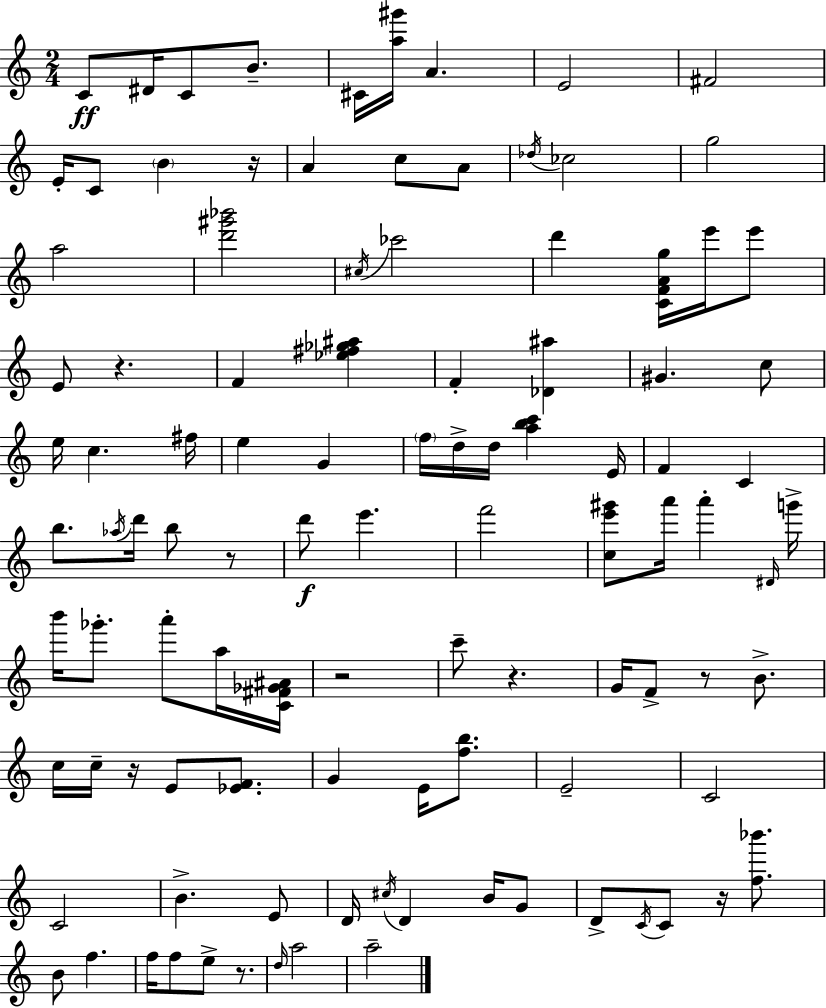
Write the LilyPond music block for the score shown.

{
  \clef treble
  \numericTimeSignature
  \time 2/4
  \key c \major
  c'8\ff dis'16 c'8 b'8.-- | cis'16 <a'' gis'''>16 a'4. | e'2 | fis'2 | \break e'16-. c'8 \parenthesize b'4 r16 | a'4 c''8 a'8 | \acciaccatura { des''16 } ces''2 | g''2 | \break a''2 | <d''' gis''' bes'''>2 | \acciaccatura { cis''16 } ces'''2 | d'''4 <c' f' a' g''>16 e'''16 e'''8 | \break e'8 r4. | f'4 <ees'' fis'' ges'' ais''>4 | f'4-. <des' ais''>4 | gis'4. c''8 | \break e''16 c''4. fis''16 | e''4 g'4 | \parenthesize f''16 d''16-> d''16 <a'' b'' c'''>4 e'16 | f'4 c'4 | \break b''8. \acciaccatura { aes''16 } d'''16 b''8 r8 | d'''8\f e'''4. | f'''2 | <c'' e''' gis'''>8 a'''16 a'''4-. \grace { dis'16 } g'''16-> | \break b'''16 ges'''8.-. a'''8-. a''16 <c' fis' ges' ais'>16 | r2 | c'''8-- r4. | g'16 f'8-> r8 b'8.-> | \break c''16 c''16-- r16 e'8 <ees' f'>8. | g'4 e'16 <f'' b''>8. | e'2-- | c'2 | \break c'2 | b'4.-> e'8 | d'16 \acciaccatura { cis''16 } d'4 b'16 g'8 | d'8-> \acciaccatura { c'16 } c'8 r16 <f'' bes'''>8. | \break b'8 f''4. | f''16 f''8 e''8-> r8. | \grace { d''16 } a''2 | a''2-- | \break \bar "|."
}